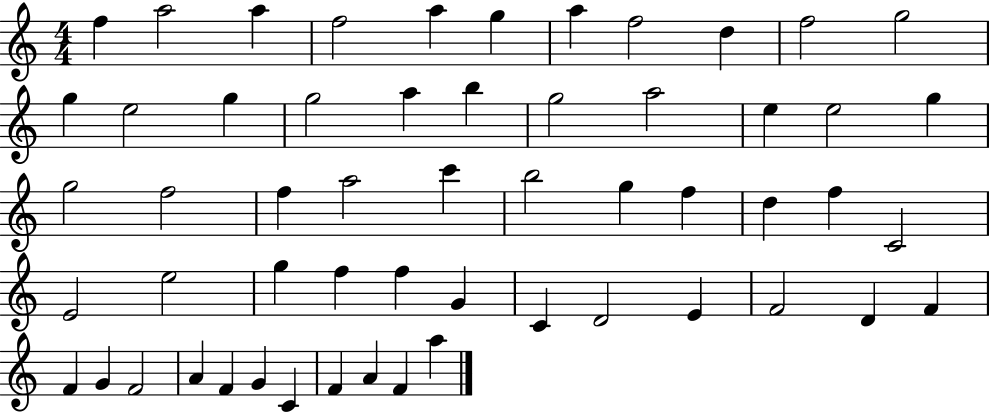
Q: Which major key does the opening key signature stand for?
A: C major